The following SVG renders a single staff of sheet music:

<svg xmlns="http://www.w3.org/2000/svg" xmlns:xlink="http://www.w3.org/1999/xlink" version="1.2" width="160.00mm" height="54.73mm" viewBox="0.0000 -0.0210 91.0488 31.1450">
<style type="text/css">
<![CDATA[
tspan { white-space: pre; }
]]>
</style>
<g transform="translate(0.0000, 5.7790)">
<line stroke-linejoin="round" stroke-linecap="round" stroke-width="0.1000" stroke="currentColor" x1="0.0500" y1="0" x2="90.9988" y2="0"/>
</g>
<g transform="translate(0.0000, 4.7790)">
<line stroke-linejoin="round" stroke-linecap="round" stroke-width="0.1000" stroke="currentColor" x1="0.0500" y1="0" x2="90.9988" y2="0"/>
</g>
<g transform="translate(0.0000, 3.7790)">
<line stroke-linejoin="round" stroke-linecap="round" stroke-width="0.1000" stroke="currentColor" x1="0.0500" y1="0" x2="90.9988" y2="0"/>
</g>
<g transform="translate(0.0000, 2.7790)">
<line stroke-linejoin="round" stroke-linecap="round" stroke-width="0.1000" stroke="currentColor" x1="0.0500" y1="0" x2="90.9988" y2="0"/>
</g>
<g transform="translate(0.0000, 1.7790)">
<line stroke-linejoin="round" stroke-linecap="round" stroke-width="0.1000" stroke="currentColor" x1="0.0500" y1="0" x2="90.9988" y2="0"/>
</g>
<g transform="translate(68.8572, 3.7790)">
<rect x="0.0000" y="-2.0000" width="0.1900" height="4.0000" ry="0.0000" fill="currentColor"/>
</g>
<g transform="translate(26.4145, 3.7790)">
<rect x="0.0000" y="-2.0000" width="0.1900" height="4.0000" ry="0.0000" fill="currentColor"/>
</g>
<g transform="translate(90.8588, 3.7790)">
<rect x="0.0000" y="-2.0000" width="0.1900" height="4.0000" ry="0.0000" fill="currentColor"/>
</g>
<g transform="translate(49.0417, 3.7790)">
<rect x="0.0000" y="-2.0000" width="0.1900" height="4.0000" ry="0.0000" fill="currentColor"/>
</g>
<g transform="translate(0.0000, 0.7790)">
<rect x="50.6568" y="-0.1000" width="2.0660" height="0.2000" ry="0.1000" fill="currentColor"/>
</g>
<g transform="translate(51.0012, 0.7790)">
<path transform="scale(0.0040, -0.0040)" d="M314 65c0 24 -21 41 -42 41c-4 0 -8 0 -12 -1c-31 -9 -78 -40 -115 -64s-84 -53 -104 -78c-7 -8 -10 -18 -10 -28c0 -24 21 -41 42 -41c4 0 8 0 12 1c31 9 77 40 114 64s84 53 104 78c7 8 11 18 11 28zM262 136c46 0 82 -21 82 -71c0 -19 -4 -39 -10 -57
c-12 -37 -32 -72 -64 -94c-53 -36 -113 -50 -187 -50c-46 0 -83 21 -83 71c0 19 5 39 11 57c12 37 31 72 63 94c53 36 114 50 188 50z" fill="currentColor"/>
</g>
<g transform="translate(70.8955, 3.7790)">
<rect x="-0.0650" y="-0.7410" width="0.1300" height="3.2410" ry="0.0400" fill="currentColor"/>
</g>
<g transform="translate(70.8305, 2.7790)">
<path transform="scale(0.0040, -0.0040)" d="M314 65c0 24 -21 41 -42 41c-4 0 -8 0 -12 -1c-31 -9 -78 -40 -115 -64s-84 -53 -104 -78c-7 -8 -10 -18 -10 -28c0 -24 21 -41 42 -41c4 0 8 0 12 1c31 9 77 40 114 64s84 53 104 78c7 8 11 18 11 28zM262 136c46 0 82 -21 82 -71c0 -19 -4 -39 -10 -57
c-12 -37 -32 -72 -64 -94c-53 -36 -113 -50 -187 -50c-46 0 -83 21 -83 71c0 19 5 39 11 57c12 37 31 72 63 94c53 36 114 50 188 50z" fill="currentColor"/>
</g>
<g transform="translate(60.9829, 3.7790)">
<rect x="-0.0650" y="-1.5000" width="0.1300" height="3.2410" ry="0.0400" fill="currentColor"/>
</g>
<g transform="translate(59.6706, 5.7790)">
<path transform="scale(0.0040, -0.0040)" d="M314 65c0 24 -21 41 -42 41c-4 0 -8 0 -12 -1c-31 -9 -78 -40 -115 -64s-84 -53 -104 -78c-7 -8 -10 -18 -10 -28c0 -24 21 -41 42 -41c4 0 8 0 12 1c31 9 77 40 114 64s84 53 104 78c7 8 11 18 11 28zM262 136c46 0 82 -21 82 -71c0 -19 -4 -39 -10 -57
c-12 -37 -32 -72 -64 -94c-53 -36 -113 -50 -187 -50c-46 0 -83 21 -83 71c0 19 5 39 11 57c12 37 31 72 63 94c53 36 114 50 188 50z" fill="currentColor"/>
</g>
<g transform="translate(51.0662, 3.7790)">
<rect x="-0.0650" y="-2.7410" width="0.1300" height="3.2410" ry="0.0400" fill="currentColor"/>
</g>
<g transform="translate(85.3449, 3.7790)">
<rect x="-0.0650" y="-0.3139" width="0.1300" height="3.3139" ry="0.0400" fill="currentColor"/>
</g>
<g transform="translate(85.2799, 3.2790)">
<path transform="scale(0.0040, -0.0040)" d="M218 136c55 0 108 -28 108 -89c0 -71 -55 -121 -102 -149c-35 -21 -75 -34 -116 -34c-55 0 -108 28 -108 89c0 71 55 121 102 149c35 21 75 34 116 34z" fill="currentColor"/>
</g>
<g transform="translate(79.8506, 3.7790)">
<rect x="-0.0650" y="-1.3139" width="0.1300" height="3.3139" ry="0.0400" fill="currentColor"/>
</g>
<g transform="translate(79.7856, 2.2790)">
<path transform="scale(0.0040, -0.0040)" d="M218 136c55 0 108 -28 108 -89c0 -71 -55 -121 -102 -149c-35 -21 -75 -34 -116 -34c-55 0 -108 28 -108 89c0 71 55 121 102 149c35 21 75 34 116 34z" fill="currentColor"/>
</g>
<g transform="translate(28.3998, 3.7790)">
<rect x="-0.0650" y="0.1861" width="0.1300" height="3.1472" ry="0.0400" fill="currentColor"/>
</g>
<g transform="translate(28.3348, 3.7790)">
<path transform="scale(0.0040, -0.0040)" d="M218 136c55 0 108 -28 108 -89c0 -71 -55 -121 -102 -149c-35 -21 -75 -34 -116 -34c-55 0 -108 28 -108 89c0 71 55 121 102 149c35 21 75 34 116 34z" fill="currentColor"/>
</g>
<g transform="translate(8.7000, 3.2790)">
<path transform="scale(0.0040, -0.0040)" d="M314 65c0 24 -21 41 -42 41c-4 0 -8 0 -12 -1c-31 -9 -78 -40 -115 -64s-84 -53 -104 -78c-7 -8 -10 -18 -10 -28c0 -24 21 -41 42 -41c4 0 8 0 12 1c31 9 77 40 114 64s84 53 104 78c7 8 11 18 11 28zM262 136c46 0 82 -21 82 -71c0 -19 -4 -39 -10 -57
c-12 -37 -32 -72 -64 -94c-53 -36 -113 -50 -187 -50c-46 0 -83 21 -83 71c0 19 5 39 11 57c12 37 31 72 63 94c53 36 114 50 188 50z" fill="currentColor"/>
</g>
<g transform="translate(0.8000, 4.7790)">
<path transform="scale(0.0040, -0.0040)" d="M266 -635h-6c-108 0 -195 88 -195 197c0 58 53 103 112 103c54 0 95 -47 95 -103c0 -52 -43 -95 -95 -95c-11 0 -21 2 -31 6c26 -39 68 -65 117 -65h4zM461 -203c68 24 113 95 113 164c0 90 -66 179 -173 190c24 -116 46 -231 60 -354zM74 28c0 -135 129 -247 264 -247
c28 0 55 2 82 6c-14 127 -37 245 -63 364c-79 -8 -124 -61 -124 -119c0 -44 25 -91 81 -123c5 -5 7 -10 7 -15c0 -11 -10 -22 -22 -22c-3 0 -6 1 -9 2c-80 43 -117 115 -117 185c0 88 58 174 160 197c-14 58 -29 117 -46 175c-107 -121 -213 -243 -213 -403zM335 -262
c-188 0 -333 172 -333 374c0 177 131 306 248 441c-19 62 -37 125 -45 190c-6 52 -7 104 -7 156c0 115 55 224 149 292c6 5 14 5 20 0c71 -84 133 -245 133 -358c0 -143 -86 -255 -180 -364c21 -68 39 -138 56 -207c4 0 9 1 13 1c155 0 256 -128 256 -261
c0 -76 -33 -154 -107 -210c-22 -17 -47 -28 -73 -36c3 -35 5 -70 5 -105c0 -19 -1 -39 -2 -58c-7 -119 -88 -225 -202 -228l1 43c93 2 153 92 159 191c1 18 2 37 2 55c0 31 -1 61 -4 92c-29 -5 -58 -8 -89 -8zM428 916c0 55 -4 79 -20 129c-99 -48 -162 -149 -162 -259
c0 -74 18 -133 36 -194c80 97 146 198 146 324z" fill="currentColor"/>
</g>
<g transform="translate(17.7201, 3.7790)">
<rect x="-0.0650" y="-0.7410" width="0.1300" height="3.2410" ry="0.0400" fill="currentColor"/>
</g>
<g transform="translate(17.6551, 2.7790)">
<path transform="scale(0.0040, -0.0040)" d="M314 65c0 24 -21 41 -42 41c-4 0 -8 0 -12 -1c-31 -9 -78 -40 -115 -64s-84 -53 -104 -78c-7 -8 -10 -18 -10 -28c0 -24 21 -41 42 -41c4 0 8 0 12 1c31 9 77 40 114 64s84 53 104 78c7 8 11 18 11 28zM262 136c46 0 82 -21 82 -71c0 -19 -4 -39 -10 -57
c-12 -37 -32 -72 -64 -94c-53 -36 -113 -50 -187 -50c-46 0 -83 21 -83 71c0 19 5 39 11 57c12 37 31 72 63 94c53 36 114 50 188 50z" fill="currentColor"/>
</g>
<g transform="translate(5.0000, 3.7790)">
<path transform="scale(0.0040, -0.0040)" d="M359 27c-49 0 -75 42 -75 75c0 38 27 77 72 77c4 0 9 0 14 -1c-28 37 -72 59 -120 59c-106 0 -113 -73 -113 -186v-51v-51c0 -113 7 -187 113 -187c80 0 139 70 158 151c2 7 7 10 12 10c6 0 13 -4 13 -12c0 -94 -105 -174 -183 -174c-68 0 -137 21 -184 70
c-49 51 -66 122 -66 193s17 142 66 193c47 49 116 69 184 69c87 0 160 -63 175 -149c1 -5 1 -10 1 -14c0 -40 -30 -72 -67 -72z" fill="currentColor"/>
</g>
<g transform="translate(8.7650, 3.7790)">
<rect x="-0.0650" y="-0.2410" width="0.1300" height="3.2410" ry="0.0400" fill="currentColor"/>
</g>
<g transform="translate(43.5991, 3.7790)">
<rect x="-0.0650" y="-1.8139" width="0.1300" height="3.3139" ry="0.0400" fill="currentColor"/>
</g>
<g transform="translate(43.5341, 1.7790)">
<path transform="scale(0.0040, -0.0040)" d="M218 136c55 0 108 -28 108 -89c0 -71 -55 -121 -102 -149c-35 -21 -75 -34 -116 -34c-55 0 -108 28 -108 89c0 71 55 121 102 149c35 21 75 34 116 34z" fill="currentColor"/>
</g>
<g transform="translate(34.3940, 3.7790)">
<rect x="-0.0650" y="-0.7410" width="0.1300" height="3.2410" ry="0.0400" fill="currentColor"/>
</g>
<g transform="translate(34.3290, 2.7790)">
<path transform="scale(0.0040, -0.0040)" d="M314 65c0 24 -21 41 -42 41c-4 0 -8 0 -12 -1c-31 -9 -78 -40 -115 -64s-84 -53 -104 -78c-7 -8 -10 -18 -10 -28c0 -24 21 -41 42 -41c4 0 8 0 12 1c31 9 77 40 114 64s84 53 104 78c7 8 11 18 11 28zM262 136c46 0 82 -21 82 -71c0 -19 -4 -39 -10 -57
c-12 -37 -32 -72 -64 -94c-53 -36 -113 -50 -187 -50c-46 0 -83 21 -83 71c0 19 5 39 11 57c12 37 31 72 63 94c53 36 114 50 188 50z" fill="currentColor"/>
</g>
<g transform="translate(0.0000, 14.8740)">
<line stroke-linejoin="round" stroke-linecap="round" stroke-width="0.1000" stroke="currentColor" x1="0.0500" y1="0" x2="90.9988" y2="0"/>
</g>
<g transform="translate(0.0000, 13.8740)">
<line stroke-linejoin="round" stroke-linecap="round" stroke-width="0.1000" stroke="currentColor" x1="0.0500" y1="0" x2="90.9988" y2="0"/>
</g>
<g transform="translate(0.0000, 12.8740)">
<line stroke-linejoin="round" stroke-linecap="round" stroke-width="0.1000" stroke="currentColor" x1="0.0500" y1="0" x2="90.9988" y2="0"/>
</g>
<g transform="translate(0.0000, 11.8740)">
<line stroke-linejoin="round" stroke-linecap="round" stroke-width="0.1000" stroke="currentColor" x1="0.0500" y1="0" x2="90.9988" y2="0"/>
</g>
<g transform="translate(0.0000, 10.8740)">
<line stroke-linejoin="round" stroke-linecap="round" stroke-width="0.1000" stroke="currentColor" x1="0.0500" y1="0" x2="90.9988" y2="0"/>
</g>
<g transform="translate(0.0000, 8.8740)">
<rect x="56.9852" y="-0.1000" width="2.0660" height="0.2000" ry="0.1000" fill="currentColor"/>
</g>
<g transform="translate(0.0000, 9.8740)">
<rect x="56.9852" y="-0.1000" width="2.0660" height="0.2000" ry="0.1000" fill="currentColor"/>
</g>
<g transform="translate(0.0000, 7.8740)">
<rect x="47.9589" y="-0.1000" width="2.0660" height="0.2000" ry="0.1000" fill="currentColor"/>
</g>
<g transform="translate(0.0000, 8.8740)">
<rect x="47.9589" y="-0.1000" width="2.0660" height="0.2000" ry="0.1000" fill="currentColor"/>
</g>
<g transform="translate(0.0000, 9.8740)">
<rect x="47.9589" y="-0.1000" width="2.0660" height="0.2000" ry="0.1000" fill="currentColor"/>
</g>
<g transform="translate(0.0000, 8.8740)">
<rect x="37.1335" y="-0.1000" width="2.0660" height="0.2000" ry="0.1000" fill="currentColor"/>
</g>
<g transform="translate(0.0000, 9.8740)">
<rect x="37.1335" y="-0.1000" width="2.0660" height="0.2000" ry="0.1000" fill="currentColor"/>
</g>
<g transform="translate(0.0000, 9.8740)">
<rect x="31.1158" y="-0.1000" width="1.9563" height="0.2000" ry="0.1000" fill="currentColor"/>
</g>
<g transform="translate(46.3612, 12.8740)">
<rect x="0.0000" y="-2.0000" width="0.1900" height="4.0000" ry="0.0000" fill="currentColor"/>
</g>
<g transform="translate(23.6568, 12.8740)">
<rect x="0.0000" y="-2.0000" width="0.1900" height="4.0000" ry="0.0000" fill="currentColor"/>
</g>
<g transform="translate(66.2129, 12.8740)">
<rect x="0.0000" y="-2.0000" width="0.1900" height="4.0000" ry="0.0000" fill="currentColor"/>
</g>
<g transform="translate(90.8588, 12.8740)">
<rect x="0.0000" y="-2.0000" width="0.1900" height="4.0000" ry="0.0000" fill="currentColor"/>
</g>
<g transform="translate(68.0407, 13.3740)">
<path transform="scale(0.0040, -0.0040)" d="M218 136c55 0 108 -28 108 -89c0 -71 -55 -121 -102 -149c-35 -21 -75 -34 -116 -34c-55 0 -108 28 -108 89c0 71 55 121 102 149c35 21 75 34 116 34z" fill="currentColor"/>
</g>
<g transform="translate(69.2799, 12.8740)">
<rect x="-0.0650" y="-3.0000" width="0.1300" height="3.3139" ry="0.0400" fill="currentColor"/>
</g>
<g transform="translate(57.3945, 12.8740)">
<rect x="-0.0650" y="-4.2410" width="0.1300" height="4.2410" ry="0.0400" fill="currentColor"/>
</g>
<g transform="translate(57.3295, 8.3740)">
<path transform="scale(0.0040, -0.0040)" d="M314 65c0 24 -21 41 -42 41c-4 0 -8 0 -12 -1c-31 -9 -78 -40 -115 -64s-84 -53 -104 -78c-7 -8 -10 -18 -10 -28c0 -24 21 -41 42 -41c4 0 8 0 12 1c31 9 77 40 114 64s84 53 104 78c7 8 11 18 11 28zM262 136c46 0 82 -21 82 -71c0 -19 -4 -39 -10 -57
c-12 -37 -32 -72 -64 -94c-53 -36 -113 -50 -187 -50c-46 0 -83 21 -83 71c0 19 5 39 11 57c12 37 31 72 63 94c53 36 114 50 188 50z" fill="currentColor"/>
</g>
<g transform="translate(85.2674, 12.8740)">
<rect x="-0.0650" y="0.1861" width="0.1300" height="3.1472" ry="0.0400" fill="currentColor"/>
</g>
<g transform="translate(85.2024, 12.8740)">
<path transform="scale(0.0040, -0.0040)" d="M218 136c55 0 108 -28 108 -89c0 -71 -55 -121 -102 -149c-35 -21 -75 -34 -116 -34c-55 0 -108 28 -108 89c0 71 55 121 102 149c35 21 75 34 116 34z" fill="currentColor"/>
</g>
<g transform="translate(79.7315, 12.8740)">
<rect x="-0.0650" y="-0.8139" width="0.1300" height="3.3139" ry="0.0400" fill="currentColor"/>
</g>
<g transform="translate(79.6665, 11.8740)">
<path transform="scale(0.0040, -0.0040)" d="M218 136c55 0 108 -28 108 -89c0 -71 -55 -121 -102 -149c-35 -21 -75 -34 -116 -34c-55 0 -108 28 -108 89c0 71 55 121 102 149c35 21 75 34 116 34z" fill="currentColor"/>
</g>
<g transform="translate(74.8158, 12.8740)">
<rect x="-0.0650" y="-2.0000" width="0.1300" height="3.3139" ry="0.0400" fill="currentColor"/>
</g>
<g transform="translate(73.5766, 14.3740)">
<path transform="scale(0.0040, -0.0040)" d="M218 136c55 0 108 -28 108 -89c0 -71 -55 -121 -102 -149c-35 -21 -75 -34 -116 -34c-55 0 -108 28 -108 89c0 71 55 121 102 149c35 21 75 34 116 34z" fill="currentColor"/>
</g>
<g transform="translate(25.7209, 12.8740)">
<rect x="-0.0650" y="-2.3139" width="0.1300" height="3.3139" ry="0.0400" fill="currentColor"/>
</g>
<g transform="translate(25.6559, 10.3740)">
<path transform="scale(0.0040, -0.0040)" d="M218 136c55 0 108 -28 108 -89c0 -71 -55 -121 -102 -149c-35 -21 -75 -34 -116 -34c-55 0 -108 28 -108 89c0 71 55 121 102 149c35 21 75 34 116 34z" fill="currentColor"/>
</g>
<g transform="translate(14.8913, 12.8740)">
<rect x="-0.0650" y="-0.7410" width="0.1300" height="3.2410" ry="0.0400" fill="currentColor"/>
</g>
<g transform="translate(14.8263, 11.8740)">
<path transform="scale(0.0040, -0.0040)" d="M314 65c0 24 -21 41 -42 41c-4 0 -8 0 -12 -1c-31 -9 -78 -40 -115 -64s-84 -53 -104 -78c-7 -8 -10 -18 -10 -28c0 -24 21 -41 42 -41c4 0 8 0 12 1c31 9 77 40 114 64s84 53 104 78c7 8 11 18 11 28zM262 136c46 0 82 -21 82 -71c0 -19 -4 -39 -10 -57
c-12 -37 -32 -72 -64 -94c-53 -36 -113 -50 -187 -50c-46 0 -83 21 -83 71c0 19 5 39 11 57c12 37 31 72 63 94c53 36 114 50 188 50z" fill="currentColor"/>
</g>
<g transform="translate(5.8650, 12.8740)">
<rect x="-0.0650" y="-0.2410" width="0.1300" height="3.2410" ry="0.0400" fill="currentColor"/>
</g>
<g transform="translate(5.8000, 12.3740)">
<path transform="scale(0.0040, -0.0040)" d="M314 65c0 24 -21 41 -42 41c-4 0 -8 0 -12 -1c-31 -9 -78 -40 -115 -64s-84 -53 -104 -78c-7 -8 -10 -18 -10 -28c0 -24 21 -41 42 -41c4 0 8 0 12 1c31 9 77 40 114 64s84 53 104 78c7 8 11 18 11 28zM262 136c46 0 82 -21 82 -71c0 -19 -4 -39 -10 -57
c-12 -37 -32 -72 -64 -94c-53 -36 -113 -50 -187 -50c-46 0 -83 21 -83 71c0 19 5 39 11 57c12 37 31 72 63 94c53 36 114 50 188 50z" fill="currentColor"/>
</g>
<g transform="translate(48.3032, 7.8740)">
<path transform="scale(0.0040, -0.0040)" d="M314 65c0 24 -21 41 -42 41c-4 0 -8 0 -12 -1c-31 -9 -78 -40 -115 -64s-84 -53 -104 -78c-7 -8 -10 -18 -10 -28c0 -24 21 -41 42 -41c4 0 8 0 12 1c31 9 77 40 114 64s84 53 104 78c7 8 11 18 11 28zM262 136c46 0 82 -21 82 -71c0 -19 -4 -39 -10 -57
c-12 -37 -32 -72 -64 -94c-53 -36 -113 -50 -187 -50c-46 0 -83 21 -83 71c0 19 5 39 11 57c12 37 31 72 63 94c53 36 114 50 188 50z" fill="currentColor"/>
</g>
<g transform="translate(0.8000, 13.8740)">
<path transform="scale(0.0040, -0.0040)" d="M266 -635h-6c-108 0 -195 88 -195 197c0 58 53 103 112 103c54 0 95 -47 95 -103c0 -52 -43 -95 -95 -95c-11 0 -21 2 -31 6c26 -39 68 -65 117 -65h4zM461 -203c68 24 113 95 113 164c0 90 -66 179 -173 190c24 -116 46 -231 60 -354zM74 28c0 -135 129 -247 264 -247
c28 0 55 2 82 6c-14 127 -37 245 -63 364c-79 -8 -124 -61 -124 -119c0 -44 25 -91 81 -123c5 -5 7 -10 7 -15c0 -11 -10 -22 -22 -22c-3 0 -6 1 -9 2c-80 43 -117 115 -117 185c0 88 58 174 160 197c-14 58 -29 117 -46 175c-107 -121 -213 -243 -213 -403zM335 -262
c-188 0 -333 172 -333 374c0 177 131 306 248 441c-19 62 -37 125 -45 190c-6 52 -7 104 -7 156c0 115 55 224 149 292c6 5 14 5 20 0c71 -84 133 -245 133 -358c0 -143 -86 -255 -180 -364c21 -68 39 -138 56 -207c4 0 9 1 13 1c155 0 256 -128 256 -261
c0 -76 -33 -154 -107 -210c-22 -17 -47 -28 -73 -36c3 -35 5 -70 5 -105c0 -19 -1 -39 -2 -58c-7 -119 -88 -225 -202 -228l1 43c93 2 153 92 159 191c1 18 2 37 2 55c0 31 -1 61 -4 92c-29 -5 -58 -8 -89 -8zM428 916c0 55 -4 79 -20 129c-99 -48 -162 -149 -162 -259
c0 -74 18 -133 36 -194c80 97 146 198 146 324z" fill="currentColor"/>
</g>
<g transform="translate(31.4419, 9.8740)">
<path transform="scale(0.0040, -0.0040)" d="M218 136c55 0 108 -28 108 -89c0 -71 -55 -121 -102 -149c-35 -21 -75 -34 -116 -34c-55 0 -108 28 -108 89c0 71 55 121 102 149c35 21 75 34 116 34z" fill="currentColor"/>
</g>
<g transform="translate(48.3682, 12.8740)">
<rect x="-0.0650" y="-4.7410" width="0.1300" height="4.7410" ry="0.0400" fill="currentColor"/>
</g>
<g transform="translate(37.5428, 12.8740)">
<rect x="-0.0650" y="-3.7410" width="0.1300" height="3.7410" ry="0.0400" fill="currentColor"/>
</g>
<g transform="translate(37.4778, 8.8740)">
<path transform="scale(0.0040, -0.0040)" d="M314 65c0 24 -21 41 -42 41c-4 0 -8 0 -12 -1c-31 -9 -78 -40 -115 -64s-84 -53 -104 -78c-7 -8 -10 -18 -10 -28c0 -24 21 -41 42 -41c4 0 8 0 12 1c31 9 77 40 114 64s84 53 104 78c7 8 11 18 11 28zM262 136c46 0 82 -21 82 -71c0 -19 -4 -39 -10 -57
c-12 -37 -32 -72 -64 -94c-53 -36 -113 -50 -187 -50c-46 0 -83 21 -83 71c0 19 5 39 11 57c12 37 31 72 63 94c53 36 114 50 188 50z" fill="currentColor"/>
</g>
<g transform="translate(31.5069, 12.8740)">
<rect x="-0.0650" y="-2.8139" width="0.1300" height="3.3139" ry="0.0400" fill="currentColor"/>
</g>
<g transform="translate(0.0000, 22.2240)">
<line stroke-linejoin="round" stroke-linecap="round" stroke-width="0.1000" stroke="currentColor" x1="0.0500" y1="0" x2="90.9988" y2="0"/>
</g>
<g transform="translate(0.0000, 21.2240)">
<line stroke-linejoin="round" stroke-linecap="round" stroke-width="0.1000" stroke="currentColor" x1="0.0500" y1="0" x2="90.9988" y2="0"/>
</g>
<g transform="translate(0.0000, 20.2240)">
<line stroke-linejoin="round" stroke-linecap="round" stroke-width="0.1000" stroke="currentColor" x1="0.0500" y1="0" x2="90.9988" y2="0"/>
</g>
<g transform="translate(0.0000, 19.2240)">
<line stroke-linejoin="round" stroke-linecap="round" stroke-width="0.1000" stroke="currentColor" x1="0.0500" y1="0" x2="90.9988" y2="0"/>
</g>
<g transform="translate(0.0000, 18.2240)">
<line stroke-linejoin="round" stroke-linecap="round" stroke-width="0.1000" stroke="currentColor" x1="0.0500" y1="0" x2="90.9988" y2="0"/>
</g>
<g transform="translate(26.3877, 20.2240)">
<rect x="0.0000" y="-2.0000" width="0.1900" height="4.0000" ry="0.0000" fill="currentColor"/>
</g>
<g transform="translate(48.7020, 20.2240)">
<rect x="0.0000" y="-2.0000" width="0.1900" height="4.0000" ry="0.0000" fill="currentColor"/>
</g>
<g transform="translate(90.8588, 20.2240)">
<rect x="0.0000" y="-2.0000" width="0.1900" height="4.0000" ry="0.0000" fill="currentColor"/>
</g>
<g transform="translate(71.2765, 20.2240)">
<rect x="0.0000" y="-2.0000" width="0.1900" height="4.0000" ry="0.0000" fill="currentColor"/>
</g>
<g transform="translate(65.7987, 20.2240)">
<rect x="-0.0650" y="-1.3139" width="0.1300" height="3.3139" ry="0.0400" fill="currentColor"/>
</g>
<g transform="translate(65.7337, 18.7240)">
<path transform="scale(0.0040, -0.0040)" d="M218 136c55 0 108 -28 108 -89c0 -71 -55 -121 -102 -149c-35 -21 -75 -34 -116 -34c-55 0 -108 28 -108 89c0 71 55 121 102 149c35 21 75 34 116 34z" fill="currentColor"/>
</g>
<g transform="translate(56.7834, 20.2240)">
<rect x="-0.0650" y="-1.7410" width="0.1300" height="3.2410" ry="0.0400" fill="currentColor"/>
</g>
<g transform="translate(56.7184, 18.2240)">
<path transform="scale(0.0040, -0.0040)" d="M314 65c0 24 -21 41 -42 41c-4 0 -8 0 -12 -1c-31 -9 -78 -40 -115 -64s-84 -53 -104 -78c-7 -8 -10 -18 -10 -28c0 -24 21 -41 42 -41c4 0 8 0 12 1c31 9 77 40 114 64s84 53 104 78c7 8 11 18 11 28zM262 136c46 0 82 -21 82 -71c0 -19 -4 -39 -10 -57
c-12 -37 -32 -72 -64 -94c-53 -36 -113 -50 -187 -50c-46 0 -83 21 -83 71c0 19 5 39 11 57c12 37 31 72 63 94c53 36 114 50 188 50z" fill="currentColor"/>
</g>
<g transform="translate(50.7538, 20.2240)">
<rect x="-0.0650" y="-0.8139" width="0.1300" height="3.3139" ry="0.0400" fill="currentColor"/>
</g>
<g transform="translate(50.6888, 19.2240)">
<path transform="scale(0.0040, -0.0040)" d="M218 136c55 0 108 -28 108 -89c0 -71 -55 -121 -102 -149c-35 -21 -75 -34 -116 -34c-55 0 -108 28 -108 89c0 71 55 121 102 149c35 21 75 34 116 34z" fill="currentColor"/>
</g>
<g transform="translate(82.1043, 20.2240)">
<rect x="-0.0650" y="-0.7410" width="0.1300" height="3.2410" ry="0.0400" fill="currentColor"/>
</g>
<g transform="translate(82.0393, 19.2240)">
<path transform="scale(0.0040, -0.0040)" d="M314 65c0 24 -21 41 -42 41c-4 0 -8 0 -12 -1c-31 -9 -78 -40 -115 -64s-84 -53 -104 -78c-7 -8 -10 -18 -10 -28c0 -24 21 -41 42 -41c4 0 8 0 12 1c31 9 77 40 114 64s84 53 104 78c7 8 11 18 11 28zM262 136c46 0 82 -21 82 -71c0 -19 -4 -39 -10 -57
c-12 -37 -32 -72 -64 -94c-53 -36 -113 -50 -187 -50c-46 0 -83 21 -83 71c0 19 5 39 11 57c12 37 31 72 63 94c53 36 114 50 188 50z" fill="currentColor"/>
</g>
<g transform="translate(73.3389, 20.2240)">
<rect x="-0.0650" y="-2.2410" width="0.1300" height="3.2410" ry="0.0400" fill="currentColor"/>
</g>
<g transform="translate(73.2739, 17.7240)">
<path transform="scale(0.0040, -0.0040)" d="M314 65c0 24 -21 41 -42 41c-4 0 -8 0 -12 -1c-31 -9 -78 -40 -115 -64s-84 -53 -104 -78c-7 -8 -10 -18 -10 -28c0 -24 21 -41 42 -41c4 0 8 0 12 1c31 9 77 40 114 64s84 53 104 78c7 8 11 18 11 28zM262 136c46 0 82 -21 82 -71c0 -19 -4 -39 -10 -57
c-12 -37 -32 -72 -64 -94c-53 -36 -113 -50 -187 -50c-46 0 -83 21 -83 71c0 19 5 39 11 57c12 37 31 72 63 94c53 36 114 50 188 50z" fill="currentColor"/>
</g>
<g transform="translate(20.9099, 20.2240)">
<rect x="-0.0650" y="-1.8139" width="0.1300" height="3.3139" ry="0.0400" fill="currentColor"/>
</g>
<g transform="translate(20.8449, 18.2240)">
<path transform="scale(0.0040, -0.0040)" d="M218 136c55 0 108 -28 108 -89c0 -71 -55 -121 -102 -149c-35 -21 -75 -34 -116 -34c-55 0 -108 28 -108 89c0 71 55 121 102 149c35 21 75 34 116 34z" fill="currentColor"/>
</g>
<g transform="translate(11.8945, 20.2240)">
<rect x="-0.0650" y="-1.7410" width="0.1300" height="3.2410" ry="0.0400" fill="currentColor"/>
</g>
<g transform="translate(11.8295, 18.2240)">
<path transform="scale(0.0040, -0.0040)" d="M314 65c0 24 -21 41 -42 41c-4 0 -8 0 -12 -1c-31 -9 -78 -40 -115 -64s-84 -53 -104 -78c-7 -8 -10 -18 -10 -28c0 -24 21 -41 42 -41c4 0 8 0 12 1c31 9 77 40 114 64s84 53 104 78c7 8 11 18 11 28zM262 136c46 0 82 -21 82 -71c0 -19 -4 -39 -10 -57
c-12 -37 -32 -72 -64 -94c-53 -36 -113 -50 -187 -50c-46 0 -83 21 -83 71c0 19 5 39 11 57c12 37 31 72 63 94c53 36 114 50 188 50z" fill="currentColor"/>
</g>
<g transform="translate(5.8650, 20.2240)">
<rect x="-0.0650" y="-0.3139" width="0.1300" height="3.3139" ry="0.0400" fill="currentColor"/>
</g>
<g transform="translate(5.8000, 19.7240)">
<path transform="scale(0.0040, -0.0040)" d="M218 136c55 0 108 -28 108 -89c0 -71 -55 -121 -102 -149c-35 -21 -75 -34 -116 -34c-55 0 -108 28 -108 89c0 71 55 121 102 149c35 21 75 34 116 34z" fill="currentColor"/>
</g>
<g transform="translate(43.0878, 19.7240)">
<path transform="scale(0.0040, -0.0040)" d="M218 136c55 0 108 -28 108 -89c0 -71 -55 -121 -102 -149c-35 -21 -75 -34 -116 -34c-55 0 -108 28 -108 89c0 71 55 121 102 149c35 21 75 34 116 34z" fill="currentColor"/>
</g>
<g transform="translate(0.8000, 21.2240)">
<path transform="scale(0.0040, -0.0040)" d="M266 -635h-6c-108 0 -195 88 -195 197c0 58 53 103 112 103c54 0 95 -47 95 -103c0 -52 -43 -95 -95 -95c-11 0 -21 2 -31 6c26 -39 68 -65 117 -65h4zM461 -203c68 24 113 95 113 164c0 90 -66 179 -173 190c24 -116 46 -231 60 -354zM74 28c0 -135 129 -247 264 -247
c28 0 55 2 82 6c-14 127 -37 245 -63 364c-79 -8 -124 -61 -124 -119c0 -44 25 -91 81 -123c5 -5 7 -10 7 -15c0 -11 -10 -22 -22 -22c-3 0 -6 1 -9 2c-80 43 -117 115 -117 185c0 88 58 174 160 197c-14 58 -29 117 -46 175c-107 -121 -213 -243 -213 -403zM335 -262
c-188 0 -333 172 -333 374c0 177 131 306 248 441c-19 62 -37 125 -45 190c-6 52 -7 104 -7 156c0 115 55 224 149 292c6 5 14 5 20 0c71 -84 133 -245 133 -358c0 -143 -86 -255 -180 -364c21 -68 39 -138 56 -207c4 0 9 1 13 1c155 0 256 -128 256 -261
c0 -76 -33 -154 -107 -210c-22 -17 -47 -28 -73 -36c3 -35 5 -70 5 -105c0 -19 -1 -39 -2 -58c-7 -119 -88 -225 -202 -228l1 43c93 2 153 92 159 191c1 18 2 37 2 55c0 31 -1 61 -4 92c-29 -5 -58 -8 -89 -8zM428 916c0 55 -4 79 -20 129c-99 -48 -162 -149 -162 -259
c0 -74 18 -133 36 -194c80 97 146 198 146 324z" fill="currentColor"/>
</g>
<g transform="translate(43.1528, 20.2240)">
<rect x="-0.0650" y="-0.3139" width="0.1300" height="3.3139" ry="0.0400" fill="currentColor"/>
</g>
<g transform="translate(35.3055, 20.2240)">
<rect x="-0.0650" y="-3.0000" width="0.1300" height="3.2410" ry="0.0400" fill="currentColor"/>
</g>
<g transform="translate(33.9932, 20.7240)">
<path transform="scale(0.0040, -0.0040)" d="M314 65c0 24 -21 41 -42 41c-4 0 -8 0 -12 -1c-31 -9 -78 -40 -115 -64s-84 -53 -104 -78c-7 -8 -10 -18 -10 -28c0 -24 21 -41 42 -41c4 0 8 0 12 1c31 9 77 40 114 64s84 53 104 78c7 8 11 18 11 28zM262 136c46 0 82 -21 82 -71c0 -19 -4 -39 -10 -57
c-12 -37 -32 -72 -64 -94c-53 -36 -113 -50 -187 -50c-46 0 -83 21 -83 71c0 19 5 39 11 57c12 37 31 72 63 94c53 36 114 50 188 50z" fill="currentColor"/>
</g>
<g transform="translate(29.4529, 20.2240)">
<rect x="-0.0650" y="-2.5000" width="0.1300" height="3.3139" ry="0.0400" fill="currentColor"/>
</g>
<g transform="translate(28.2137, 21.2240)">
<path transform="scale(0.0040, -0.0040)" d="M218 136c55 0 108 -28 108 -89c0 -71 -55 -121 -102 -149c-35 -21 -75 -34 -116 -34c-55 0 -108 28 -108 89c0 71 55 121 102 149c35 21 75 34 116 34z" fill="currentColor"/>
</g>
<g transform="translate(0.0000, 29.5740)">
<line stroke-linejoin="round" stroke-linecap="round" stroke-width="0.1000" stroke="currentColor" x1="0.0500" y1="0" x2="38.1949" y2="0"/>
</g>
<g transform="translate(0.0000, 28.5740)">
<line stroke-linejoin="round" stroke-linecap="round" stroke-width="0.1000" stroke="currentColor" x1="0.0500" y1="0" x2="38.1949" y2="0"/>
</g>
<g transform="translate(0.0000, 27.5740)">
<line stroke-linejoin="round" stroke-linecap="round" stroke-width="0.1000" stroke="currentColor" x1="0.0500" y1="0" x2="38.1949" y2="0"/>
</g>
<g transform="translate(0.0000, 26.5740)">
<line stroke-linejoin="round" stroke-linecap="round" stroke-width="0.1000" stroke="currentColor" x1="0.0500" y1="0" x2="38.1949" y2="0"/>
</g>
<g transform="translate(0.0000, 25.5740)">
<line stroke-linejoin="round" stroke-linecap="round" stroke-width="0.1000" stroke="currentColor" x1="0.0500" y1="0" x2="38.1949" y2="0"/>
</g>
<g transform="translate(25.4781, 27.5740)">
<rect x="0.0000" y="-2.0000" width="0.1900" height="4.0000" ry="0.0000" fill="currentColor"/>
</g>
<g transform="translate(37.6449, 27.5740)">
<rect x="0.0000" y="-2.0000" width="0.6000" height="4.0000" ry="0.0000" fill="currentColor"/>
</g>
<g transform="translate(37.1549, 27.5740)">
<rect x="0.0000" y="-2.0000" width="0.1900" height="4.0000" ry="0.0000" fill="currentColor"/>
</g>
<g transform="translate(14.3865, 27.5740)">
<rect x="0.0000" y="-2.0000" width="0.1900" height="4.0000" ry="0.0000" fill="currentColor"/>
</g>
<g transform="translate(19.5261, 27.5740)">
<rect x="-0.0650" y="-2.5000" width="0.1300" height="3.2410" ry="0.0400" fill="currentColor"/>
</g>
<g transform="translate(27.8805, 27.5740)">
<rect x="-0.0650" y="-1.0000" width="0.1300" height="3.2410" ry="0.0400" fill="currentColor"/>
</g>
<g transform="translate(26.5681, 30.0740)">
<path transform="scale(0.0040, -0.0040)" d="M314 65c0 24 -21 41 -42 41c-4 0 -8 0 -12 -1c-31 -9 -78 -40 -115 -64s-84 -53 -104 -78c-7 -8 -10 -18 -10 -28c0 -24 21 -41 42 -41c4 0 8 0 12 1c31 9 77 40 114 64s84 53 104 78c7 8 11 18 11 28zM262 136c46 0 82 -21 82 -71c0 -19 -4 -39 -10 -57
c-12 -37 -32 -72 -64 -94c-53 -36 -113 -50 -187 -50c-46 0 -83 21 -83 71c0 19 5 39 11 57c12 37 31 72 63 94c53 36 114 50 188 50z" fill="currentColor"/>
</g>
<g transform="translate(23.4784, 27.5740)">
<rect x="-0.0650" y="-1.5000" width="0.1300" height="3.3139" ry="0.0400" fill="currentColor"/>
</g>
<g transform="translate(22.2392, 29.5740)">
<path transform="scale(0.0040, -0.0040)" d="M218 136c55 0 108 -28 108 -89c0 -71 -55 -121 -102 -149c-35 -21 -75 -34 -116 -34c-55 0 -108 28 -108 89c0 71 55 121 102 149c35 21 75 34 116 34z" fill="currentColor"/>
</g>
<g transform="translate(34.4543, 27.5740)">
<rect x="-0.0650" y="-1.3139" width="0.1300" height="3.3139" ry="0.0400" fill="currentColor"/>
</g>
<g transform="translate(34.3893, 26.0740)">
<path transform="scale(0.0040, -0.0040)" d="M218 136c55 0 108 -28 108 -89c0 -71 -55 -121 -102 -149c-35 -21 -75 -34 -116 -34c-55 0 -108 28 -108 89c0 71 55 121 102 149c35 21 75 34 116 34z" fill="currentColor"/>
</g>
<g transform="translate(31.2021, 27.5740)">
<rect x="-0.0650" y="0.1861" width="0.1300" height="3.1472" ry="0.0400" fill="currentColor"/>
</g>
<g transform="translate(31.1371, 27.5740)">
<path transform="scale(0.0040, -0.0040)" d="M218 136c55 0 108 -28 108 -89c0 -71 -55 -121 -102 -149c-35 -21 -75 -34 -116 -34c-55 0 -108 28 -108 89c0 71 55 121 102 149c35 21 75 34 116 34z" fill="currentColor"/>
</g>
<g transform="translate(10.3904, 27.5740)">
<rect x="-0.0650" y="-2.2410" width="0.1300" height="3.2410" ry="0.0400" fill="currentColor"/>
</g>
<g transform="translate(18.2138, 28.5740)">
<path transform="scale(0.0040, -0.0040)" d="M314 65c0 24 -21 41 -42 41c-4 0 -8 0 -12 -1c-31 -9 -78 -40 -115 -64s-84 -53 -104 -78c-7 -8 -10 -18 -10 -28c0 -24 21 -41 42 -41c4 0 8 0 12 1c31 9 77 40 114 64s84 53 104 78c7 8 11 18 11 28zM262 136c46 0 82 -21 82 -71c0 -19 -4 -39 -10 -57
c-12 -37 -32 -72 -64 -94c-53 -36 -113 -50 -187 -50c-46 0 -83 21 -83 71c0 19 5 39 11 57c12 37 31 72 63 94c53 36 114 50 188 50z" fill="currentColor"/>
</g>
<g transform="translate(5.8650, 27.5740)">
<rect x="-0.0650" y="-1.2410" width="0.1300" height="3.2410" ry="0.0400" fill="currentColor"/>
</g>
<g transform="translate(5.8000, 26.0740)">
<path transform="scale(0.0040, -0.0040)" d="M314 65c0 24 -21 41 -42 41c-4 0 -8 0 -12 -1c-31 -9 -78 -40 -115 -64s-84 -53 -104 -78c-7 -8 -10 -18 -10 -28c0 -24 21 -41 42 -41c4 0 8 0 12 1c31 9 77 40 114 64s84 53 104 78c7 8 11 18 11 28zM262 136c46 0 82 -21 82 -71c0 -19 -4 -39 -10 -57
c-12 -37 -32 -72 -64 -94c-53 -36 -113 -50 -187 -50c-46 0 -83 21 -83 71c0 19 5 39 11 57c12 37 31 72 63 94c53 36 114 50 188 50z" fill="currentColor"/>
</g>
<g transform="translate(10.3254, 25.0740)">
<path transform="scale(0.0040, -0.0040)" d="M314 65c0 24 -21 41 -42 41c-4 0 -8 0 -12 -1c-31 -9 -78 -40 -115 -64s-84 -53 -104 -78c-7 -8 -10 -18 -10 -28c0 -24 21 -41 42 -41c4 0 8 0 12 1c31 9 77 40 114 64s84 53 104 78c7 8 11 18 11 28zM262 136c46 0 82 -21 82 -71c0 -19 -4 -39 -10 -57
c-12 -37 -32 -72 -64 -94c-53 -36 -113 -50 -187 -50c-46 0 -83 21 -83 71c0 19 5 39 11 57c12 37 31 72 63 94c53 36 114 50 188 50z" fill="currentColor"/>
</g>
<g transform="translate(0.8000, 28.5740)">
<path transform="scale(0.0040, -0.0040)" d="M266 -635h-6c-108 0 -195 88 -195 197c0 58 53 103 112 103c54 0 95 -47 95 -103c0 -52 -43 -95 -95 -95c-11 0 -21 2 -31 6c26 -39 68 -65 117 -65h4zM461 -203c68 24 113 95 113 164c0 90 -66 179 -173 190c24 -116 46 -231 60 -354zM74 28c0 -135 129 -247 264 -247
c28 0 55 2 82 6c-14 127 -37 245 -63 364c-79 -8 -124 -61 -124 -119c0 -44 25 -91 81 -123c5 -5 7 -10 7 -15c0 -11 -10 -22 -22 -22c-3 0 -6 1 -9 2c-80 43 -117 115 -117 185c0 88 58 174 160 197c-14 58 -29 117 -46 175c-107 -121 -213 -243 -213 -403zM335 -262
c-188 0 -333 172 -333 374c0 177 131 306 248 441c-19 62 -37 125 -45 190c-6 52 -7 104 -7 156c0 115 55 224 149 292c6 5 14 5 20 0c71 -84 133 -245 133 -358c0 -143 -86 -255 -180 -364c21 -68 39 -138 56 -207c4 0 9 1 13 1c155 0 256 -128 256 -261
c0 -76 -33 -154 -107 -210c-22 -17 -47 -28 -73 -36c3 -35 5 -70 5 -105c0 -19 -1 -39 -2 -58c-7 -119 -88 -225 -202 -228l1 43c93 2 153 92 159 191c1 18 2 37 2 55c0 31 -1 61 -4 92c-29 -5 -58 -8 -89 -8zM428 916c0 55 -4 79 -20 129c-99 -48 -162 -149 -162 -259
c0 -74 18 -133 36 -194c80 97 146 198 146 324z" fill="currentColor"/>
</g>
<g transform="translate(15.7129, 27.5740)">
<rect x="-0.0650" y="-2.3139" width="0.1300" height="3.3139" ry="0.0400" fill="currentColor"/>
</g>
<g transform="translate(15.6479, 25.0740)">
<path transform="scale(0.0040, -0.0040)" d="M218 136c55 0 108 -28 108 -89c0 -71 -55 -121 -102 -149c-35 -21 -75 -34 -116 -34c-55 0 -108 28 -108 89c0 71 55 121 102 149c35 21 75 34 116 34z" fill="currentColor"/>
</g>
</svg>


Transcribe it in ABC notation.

X:1
T:
M:C
L:1/8
K:C
c4 d4 | B2 d4 f2 | a4 E4 | d4 e2 c2 |
c4 d4 | g2 a2 c'4 | e'4 d'4 | A2 F2 d2 B2 |
c2 f4 f2 | G2 A4 c2 | d2 f4 e2 | g4 d4 |
e4 g4 | g2 G4 E2 | D4 B2 e2 |]